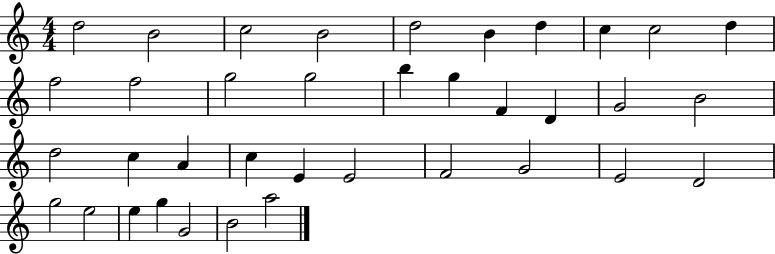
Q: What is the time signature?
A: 4/4